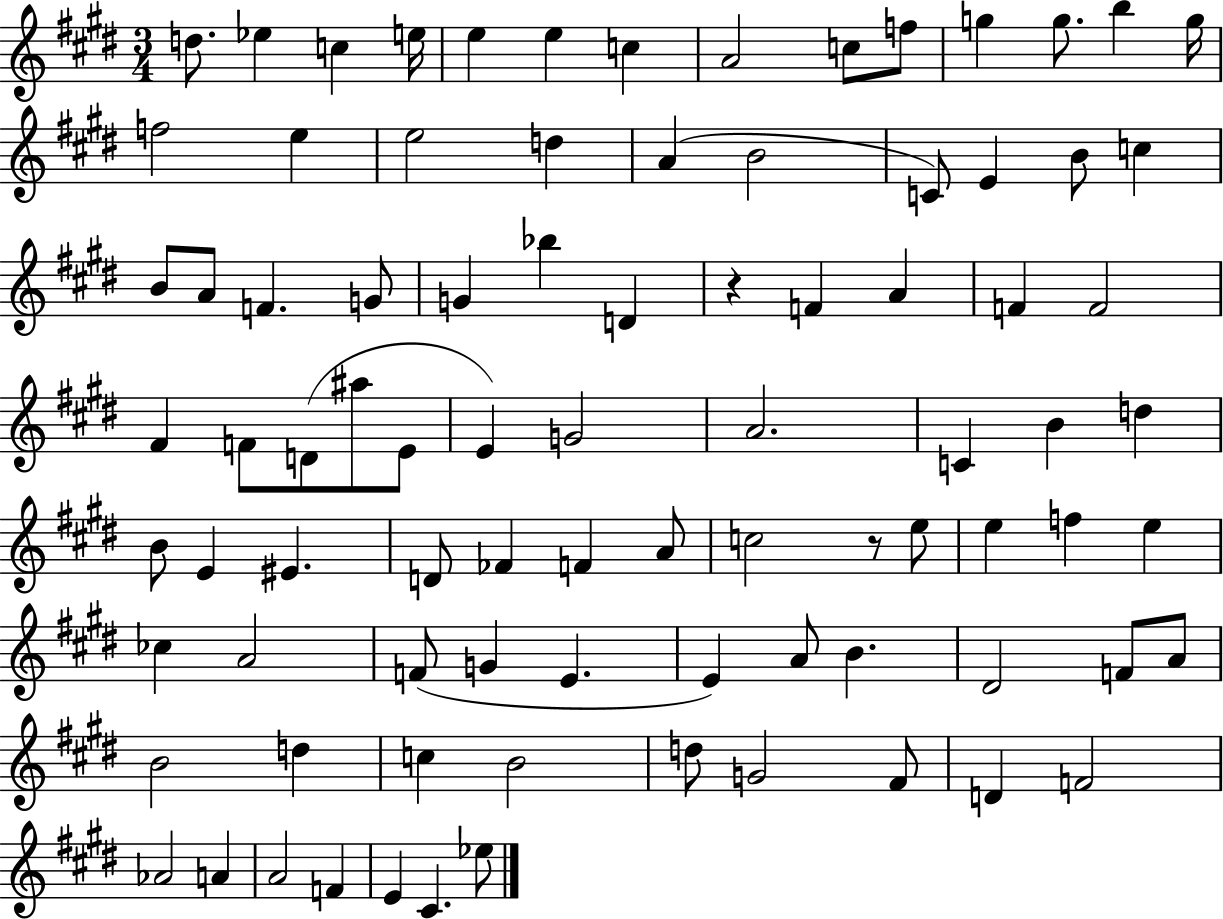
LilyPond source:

{
  \clef treble
  \numericTimeSignature
  \time 3/4
  \key e \major
  d''8. ees''4 c''4 e''16 | e''4 e''4 c''4 | a'2 c''8 f''8 | g''4 g''8. b''4 g''16 | \break f''2 e''4 | e''2 d''4 | a'4( b'2 | c'8) e'4 b'8 c''4 | \break b'8 a'8 f'4. g'8 | g'4 bes''4 d'4 | r4 f'4 a'4 | f'4 f'2 | \break fis'4 f'8 d'8( ais''8 e'8 | e'4) g'2 | a'2. | c'4 b'4 d''4 | \break b'8 e'4 eis'4. | d'8 fes'4 f'4 a'8 | c''2 r8 e''8 | e''4 f''4 e''4 | \break ces''4 a'2 | f'8( g'4 e'4. | e'4) a'8 b'4. | dis'2 f'8 a'8 | \break b'2 d''4 | c''4 b'2 | d''8 g'2 fis'8 | d'4 f'2 | \break aes'2 a'4 | a'2 f'4 | e'4 cis'4. ees''8 | \bar "|."
}